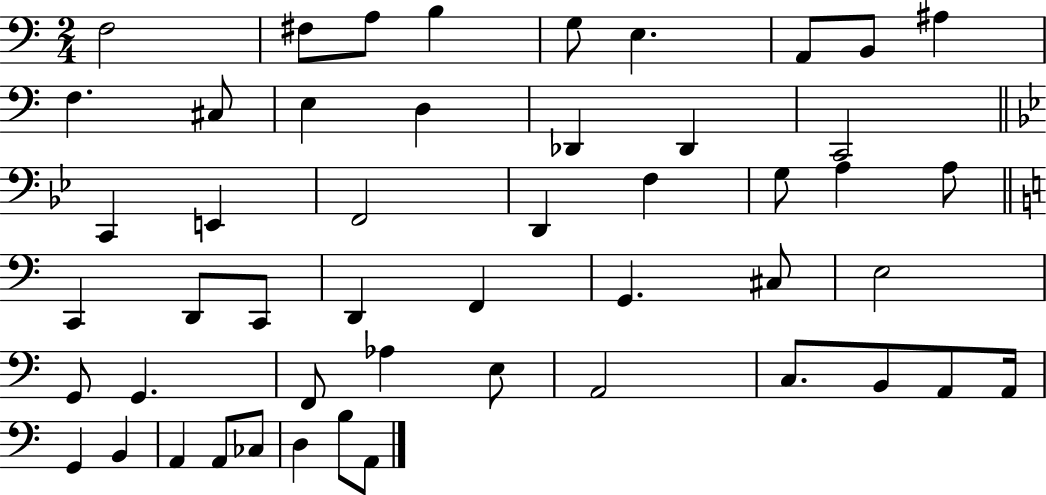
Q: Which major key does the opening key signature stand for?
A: C major